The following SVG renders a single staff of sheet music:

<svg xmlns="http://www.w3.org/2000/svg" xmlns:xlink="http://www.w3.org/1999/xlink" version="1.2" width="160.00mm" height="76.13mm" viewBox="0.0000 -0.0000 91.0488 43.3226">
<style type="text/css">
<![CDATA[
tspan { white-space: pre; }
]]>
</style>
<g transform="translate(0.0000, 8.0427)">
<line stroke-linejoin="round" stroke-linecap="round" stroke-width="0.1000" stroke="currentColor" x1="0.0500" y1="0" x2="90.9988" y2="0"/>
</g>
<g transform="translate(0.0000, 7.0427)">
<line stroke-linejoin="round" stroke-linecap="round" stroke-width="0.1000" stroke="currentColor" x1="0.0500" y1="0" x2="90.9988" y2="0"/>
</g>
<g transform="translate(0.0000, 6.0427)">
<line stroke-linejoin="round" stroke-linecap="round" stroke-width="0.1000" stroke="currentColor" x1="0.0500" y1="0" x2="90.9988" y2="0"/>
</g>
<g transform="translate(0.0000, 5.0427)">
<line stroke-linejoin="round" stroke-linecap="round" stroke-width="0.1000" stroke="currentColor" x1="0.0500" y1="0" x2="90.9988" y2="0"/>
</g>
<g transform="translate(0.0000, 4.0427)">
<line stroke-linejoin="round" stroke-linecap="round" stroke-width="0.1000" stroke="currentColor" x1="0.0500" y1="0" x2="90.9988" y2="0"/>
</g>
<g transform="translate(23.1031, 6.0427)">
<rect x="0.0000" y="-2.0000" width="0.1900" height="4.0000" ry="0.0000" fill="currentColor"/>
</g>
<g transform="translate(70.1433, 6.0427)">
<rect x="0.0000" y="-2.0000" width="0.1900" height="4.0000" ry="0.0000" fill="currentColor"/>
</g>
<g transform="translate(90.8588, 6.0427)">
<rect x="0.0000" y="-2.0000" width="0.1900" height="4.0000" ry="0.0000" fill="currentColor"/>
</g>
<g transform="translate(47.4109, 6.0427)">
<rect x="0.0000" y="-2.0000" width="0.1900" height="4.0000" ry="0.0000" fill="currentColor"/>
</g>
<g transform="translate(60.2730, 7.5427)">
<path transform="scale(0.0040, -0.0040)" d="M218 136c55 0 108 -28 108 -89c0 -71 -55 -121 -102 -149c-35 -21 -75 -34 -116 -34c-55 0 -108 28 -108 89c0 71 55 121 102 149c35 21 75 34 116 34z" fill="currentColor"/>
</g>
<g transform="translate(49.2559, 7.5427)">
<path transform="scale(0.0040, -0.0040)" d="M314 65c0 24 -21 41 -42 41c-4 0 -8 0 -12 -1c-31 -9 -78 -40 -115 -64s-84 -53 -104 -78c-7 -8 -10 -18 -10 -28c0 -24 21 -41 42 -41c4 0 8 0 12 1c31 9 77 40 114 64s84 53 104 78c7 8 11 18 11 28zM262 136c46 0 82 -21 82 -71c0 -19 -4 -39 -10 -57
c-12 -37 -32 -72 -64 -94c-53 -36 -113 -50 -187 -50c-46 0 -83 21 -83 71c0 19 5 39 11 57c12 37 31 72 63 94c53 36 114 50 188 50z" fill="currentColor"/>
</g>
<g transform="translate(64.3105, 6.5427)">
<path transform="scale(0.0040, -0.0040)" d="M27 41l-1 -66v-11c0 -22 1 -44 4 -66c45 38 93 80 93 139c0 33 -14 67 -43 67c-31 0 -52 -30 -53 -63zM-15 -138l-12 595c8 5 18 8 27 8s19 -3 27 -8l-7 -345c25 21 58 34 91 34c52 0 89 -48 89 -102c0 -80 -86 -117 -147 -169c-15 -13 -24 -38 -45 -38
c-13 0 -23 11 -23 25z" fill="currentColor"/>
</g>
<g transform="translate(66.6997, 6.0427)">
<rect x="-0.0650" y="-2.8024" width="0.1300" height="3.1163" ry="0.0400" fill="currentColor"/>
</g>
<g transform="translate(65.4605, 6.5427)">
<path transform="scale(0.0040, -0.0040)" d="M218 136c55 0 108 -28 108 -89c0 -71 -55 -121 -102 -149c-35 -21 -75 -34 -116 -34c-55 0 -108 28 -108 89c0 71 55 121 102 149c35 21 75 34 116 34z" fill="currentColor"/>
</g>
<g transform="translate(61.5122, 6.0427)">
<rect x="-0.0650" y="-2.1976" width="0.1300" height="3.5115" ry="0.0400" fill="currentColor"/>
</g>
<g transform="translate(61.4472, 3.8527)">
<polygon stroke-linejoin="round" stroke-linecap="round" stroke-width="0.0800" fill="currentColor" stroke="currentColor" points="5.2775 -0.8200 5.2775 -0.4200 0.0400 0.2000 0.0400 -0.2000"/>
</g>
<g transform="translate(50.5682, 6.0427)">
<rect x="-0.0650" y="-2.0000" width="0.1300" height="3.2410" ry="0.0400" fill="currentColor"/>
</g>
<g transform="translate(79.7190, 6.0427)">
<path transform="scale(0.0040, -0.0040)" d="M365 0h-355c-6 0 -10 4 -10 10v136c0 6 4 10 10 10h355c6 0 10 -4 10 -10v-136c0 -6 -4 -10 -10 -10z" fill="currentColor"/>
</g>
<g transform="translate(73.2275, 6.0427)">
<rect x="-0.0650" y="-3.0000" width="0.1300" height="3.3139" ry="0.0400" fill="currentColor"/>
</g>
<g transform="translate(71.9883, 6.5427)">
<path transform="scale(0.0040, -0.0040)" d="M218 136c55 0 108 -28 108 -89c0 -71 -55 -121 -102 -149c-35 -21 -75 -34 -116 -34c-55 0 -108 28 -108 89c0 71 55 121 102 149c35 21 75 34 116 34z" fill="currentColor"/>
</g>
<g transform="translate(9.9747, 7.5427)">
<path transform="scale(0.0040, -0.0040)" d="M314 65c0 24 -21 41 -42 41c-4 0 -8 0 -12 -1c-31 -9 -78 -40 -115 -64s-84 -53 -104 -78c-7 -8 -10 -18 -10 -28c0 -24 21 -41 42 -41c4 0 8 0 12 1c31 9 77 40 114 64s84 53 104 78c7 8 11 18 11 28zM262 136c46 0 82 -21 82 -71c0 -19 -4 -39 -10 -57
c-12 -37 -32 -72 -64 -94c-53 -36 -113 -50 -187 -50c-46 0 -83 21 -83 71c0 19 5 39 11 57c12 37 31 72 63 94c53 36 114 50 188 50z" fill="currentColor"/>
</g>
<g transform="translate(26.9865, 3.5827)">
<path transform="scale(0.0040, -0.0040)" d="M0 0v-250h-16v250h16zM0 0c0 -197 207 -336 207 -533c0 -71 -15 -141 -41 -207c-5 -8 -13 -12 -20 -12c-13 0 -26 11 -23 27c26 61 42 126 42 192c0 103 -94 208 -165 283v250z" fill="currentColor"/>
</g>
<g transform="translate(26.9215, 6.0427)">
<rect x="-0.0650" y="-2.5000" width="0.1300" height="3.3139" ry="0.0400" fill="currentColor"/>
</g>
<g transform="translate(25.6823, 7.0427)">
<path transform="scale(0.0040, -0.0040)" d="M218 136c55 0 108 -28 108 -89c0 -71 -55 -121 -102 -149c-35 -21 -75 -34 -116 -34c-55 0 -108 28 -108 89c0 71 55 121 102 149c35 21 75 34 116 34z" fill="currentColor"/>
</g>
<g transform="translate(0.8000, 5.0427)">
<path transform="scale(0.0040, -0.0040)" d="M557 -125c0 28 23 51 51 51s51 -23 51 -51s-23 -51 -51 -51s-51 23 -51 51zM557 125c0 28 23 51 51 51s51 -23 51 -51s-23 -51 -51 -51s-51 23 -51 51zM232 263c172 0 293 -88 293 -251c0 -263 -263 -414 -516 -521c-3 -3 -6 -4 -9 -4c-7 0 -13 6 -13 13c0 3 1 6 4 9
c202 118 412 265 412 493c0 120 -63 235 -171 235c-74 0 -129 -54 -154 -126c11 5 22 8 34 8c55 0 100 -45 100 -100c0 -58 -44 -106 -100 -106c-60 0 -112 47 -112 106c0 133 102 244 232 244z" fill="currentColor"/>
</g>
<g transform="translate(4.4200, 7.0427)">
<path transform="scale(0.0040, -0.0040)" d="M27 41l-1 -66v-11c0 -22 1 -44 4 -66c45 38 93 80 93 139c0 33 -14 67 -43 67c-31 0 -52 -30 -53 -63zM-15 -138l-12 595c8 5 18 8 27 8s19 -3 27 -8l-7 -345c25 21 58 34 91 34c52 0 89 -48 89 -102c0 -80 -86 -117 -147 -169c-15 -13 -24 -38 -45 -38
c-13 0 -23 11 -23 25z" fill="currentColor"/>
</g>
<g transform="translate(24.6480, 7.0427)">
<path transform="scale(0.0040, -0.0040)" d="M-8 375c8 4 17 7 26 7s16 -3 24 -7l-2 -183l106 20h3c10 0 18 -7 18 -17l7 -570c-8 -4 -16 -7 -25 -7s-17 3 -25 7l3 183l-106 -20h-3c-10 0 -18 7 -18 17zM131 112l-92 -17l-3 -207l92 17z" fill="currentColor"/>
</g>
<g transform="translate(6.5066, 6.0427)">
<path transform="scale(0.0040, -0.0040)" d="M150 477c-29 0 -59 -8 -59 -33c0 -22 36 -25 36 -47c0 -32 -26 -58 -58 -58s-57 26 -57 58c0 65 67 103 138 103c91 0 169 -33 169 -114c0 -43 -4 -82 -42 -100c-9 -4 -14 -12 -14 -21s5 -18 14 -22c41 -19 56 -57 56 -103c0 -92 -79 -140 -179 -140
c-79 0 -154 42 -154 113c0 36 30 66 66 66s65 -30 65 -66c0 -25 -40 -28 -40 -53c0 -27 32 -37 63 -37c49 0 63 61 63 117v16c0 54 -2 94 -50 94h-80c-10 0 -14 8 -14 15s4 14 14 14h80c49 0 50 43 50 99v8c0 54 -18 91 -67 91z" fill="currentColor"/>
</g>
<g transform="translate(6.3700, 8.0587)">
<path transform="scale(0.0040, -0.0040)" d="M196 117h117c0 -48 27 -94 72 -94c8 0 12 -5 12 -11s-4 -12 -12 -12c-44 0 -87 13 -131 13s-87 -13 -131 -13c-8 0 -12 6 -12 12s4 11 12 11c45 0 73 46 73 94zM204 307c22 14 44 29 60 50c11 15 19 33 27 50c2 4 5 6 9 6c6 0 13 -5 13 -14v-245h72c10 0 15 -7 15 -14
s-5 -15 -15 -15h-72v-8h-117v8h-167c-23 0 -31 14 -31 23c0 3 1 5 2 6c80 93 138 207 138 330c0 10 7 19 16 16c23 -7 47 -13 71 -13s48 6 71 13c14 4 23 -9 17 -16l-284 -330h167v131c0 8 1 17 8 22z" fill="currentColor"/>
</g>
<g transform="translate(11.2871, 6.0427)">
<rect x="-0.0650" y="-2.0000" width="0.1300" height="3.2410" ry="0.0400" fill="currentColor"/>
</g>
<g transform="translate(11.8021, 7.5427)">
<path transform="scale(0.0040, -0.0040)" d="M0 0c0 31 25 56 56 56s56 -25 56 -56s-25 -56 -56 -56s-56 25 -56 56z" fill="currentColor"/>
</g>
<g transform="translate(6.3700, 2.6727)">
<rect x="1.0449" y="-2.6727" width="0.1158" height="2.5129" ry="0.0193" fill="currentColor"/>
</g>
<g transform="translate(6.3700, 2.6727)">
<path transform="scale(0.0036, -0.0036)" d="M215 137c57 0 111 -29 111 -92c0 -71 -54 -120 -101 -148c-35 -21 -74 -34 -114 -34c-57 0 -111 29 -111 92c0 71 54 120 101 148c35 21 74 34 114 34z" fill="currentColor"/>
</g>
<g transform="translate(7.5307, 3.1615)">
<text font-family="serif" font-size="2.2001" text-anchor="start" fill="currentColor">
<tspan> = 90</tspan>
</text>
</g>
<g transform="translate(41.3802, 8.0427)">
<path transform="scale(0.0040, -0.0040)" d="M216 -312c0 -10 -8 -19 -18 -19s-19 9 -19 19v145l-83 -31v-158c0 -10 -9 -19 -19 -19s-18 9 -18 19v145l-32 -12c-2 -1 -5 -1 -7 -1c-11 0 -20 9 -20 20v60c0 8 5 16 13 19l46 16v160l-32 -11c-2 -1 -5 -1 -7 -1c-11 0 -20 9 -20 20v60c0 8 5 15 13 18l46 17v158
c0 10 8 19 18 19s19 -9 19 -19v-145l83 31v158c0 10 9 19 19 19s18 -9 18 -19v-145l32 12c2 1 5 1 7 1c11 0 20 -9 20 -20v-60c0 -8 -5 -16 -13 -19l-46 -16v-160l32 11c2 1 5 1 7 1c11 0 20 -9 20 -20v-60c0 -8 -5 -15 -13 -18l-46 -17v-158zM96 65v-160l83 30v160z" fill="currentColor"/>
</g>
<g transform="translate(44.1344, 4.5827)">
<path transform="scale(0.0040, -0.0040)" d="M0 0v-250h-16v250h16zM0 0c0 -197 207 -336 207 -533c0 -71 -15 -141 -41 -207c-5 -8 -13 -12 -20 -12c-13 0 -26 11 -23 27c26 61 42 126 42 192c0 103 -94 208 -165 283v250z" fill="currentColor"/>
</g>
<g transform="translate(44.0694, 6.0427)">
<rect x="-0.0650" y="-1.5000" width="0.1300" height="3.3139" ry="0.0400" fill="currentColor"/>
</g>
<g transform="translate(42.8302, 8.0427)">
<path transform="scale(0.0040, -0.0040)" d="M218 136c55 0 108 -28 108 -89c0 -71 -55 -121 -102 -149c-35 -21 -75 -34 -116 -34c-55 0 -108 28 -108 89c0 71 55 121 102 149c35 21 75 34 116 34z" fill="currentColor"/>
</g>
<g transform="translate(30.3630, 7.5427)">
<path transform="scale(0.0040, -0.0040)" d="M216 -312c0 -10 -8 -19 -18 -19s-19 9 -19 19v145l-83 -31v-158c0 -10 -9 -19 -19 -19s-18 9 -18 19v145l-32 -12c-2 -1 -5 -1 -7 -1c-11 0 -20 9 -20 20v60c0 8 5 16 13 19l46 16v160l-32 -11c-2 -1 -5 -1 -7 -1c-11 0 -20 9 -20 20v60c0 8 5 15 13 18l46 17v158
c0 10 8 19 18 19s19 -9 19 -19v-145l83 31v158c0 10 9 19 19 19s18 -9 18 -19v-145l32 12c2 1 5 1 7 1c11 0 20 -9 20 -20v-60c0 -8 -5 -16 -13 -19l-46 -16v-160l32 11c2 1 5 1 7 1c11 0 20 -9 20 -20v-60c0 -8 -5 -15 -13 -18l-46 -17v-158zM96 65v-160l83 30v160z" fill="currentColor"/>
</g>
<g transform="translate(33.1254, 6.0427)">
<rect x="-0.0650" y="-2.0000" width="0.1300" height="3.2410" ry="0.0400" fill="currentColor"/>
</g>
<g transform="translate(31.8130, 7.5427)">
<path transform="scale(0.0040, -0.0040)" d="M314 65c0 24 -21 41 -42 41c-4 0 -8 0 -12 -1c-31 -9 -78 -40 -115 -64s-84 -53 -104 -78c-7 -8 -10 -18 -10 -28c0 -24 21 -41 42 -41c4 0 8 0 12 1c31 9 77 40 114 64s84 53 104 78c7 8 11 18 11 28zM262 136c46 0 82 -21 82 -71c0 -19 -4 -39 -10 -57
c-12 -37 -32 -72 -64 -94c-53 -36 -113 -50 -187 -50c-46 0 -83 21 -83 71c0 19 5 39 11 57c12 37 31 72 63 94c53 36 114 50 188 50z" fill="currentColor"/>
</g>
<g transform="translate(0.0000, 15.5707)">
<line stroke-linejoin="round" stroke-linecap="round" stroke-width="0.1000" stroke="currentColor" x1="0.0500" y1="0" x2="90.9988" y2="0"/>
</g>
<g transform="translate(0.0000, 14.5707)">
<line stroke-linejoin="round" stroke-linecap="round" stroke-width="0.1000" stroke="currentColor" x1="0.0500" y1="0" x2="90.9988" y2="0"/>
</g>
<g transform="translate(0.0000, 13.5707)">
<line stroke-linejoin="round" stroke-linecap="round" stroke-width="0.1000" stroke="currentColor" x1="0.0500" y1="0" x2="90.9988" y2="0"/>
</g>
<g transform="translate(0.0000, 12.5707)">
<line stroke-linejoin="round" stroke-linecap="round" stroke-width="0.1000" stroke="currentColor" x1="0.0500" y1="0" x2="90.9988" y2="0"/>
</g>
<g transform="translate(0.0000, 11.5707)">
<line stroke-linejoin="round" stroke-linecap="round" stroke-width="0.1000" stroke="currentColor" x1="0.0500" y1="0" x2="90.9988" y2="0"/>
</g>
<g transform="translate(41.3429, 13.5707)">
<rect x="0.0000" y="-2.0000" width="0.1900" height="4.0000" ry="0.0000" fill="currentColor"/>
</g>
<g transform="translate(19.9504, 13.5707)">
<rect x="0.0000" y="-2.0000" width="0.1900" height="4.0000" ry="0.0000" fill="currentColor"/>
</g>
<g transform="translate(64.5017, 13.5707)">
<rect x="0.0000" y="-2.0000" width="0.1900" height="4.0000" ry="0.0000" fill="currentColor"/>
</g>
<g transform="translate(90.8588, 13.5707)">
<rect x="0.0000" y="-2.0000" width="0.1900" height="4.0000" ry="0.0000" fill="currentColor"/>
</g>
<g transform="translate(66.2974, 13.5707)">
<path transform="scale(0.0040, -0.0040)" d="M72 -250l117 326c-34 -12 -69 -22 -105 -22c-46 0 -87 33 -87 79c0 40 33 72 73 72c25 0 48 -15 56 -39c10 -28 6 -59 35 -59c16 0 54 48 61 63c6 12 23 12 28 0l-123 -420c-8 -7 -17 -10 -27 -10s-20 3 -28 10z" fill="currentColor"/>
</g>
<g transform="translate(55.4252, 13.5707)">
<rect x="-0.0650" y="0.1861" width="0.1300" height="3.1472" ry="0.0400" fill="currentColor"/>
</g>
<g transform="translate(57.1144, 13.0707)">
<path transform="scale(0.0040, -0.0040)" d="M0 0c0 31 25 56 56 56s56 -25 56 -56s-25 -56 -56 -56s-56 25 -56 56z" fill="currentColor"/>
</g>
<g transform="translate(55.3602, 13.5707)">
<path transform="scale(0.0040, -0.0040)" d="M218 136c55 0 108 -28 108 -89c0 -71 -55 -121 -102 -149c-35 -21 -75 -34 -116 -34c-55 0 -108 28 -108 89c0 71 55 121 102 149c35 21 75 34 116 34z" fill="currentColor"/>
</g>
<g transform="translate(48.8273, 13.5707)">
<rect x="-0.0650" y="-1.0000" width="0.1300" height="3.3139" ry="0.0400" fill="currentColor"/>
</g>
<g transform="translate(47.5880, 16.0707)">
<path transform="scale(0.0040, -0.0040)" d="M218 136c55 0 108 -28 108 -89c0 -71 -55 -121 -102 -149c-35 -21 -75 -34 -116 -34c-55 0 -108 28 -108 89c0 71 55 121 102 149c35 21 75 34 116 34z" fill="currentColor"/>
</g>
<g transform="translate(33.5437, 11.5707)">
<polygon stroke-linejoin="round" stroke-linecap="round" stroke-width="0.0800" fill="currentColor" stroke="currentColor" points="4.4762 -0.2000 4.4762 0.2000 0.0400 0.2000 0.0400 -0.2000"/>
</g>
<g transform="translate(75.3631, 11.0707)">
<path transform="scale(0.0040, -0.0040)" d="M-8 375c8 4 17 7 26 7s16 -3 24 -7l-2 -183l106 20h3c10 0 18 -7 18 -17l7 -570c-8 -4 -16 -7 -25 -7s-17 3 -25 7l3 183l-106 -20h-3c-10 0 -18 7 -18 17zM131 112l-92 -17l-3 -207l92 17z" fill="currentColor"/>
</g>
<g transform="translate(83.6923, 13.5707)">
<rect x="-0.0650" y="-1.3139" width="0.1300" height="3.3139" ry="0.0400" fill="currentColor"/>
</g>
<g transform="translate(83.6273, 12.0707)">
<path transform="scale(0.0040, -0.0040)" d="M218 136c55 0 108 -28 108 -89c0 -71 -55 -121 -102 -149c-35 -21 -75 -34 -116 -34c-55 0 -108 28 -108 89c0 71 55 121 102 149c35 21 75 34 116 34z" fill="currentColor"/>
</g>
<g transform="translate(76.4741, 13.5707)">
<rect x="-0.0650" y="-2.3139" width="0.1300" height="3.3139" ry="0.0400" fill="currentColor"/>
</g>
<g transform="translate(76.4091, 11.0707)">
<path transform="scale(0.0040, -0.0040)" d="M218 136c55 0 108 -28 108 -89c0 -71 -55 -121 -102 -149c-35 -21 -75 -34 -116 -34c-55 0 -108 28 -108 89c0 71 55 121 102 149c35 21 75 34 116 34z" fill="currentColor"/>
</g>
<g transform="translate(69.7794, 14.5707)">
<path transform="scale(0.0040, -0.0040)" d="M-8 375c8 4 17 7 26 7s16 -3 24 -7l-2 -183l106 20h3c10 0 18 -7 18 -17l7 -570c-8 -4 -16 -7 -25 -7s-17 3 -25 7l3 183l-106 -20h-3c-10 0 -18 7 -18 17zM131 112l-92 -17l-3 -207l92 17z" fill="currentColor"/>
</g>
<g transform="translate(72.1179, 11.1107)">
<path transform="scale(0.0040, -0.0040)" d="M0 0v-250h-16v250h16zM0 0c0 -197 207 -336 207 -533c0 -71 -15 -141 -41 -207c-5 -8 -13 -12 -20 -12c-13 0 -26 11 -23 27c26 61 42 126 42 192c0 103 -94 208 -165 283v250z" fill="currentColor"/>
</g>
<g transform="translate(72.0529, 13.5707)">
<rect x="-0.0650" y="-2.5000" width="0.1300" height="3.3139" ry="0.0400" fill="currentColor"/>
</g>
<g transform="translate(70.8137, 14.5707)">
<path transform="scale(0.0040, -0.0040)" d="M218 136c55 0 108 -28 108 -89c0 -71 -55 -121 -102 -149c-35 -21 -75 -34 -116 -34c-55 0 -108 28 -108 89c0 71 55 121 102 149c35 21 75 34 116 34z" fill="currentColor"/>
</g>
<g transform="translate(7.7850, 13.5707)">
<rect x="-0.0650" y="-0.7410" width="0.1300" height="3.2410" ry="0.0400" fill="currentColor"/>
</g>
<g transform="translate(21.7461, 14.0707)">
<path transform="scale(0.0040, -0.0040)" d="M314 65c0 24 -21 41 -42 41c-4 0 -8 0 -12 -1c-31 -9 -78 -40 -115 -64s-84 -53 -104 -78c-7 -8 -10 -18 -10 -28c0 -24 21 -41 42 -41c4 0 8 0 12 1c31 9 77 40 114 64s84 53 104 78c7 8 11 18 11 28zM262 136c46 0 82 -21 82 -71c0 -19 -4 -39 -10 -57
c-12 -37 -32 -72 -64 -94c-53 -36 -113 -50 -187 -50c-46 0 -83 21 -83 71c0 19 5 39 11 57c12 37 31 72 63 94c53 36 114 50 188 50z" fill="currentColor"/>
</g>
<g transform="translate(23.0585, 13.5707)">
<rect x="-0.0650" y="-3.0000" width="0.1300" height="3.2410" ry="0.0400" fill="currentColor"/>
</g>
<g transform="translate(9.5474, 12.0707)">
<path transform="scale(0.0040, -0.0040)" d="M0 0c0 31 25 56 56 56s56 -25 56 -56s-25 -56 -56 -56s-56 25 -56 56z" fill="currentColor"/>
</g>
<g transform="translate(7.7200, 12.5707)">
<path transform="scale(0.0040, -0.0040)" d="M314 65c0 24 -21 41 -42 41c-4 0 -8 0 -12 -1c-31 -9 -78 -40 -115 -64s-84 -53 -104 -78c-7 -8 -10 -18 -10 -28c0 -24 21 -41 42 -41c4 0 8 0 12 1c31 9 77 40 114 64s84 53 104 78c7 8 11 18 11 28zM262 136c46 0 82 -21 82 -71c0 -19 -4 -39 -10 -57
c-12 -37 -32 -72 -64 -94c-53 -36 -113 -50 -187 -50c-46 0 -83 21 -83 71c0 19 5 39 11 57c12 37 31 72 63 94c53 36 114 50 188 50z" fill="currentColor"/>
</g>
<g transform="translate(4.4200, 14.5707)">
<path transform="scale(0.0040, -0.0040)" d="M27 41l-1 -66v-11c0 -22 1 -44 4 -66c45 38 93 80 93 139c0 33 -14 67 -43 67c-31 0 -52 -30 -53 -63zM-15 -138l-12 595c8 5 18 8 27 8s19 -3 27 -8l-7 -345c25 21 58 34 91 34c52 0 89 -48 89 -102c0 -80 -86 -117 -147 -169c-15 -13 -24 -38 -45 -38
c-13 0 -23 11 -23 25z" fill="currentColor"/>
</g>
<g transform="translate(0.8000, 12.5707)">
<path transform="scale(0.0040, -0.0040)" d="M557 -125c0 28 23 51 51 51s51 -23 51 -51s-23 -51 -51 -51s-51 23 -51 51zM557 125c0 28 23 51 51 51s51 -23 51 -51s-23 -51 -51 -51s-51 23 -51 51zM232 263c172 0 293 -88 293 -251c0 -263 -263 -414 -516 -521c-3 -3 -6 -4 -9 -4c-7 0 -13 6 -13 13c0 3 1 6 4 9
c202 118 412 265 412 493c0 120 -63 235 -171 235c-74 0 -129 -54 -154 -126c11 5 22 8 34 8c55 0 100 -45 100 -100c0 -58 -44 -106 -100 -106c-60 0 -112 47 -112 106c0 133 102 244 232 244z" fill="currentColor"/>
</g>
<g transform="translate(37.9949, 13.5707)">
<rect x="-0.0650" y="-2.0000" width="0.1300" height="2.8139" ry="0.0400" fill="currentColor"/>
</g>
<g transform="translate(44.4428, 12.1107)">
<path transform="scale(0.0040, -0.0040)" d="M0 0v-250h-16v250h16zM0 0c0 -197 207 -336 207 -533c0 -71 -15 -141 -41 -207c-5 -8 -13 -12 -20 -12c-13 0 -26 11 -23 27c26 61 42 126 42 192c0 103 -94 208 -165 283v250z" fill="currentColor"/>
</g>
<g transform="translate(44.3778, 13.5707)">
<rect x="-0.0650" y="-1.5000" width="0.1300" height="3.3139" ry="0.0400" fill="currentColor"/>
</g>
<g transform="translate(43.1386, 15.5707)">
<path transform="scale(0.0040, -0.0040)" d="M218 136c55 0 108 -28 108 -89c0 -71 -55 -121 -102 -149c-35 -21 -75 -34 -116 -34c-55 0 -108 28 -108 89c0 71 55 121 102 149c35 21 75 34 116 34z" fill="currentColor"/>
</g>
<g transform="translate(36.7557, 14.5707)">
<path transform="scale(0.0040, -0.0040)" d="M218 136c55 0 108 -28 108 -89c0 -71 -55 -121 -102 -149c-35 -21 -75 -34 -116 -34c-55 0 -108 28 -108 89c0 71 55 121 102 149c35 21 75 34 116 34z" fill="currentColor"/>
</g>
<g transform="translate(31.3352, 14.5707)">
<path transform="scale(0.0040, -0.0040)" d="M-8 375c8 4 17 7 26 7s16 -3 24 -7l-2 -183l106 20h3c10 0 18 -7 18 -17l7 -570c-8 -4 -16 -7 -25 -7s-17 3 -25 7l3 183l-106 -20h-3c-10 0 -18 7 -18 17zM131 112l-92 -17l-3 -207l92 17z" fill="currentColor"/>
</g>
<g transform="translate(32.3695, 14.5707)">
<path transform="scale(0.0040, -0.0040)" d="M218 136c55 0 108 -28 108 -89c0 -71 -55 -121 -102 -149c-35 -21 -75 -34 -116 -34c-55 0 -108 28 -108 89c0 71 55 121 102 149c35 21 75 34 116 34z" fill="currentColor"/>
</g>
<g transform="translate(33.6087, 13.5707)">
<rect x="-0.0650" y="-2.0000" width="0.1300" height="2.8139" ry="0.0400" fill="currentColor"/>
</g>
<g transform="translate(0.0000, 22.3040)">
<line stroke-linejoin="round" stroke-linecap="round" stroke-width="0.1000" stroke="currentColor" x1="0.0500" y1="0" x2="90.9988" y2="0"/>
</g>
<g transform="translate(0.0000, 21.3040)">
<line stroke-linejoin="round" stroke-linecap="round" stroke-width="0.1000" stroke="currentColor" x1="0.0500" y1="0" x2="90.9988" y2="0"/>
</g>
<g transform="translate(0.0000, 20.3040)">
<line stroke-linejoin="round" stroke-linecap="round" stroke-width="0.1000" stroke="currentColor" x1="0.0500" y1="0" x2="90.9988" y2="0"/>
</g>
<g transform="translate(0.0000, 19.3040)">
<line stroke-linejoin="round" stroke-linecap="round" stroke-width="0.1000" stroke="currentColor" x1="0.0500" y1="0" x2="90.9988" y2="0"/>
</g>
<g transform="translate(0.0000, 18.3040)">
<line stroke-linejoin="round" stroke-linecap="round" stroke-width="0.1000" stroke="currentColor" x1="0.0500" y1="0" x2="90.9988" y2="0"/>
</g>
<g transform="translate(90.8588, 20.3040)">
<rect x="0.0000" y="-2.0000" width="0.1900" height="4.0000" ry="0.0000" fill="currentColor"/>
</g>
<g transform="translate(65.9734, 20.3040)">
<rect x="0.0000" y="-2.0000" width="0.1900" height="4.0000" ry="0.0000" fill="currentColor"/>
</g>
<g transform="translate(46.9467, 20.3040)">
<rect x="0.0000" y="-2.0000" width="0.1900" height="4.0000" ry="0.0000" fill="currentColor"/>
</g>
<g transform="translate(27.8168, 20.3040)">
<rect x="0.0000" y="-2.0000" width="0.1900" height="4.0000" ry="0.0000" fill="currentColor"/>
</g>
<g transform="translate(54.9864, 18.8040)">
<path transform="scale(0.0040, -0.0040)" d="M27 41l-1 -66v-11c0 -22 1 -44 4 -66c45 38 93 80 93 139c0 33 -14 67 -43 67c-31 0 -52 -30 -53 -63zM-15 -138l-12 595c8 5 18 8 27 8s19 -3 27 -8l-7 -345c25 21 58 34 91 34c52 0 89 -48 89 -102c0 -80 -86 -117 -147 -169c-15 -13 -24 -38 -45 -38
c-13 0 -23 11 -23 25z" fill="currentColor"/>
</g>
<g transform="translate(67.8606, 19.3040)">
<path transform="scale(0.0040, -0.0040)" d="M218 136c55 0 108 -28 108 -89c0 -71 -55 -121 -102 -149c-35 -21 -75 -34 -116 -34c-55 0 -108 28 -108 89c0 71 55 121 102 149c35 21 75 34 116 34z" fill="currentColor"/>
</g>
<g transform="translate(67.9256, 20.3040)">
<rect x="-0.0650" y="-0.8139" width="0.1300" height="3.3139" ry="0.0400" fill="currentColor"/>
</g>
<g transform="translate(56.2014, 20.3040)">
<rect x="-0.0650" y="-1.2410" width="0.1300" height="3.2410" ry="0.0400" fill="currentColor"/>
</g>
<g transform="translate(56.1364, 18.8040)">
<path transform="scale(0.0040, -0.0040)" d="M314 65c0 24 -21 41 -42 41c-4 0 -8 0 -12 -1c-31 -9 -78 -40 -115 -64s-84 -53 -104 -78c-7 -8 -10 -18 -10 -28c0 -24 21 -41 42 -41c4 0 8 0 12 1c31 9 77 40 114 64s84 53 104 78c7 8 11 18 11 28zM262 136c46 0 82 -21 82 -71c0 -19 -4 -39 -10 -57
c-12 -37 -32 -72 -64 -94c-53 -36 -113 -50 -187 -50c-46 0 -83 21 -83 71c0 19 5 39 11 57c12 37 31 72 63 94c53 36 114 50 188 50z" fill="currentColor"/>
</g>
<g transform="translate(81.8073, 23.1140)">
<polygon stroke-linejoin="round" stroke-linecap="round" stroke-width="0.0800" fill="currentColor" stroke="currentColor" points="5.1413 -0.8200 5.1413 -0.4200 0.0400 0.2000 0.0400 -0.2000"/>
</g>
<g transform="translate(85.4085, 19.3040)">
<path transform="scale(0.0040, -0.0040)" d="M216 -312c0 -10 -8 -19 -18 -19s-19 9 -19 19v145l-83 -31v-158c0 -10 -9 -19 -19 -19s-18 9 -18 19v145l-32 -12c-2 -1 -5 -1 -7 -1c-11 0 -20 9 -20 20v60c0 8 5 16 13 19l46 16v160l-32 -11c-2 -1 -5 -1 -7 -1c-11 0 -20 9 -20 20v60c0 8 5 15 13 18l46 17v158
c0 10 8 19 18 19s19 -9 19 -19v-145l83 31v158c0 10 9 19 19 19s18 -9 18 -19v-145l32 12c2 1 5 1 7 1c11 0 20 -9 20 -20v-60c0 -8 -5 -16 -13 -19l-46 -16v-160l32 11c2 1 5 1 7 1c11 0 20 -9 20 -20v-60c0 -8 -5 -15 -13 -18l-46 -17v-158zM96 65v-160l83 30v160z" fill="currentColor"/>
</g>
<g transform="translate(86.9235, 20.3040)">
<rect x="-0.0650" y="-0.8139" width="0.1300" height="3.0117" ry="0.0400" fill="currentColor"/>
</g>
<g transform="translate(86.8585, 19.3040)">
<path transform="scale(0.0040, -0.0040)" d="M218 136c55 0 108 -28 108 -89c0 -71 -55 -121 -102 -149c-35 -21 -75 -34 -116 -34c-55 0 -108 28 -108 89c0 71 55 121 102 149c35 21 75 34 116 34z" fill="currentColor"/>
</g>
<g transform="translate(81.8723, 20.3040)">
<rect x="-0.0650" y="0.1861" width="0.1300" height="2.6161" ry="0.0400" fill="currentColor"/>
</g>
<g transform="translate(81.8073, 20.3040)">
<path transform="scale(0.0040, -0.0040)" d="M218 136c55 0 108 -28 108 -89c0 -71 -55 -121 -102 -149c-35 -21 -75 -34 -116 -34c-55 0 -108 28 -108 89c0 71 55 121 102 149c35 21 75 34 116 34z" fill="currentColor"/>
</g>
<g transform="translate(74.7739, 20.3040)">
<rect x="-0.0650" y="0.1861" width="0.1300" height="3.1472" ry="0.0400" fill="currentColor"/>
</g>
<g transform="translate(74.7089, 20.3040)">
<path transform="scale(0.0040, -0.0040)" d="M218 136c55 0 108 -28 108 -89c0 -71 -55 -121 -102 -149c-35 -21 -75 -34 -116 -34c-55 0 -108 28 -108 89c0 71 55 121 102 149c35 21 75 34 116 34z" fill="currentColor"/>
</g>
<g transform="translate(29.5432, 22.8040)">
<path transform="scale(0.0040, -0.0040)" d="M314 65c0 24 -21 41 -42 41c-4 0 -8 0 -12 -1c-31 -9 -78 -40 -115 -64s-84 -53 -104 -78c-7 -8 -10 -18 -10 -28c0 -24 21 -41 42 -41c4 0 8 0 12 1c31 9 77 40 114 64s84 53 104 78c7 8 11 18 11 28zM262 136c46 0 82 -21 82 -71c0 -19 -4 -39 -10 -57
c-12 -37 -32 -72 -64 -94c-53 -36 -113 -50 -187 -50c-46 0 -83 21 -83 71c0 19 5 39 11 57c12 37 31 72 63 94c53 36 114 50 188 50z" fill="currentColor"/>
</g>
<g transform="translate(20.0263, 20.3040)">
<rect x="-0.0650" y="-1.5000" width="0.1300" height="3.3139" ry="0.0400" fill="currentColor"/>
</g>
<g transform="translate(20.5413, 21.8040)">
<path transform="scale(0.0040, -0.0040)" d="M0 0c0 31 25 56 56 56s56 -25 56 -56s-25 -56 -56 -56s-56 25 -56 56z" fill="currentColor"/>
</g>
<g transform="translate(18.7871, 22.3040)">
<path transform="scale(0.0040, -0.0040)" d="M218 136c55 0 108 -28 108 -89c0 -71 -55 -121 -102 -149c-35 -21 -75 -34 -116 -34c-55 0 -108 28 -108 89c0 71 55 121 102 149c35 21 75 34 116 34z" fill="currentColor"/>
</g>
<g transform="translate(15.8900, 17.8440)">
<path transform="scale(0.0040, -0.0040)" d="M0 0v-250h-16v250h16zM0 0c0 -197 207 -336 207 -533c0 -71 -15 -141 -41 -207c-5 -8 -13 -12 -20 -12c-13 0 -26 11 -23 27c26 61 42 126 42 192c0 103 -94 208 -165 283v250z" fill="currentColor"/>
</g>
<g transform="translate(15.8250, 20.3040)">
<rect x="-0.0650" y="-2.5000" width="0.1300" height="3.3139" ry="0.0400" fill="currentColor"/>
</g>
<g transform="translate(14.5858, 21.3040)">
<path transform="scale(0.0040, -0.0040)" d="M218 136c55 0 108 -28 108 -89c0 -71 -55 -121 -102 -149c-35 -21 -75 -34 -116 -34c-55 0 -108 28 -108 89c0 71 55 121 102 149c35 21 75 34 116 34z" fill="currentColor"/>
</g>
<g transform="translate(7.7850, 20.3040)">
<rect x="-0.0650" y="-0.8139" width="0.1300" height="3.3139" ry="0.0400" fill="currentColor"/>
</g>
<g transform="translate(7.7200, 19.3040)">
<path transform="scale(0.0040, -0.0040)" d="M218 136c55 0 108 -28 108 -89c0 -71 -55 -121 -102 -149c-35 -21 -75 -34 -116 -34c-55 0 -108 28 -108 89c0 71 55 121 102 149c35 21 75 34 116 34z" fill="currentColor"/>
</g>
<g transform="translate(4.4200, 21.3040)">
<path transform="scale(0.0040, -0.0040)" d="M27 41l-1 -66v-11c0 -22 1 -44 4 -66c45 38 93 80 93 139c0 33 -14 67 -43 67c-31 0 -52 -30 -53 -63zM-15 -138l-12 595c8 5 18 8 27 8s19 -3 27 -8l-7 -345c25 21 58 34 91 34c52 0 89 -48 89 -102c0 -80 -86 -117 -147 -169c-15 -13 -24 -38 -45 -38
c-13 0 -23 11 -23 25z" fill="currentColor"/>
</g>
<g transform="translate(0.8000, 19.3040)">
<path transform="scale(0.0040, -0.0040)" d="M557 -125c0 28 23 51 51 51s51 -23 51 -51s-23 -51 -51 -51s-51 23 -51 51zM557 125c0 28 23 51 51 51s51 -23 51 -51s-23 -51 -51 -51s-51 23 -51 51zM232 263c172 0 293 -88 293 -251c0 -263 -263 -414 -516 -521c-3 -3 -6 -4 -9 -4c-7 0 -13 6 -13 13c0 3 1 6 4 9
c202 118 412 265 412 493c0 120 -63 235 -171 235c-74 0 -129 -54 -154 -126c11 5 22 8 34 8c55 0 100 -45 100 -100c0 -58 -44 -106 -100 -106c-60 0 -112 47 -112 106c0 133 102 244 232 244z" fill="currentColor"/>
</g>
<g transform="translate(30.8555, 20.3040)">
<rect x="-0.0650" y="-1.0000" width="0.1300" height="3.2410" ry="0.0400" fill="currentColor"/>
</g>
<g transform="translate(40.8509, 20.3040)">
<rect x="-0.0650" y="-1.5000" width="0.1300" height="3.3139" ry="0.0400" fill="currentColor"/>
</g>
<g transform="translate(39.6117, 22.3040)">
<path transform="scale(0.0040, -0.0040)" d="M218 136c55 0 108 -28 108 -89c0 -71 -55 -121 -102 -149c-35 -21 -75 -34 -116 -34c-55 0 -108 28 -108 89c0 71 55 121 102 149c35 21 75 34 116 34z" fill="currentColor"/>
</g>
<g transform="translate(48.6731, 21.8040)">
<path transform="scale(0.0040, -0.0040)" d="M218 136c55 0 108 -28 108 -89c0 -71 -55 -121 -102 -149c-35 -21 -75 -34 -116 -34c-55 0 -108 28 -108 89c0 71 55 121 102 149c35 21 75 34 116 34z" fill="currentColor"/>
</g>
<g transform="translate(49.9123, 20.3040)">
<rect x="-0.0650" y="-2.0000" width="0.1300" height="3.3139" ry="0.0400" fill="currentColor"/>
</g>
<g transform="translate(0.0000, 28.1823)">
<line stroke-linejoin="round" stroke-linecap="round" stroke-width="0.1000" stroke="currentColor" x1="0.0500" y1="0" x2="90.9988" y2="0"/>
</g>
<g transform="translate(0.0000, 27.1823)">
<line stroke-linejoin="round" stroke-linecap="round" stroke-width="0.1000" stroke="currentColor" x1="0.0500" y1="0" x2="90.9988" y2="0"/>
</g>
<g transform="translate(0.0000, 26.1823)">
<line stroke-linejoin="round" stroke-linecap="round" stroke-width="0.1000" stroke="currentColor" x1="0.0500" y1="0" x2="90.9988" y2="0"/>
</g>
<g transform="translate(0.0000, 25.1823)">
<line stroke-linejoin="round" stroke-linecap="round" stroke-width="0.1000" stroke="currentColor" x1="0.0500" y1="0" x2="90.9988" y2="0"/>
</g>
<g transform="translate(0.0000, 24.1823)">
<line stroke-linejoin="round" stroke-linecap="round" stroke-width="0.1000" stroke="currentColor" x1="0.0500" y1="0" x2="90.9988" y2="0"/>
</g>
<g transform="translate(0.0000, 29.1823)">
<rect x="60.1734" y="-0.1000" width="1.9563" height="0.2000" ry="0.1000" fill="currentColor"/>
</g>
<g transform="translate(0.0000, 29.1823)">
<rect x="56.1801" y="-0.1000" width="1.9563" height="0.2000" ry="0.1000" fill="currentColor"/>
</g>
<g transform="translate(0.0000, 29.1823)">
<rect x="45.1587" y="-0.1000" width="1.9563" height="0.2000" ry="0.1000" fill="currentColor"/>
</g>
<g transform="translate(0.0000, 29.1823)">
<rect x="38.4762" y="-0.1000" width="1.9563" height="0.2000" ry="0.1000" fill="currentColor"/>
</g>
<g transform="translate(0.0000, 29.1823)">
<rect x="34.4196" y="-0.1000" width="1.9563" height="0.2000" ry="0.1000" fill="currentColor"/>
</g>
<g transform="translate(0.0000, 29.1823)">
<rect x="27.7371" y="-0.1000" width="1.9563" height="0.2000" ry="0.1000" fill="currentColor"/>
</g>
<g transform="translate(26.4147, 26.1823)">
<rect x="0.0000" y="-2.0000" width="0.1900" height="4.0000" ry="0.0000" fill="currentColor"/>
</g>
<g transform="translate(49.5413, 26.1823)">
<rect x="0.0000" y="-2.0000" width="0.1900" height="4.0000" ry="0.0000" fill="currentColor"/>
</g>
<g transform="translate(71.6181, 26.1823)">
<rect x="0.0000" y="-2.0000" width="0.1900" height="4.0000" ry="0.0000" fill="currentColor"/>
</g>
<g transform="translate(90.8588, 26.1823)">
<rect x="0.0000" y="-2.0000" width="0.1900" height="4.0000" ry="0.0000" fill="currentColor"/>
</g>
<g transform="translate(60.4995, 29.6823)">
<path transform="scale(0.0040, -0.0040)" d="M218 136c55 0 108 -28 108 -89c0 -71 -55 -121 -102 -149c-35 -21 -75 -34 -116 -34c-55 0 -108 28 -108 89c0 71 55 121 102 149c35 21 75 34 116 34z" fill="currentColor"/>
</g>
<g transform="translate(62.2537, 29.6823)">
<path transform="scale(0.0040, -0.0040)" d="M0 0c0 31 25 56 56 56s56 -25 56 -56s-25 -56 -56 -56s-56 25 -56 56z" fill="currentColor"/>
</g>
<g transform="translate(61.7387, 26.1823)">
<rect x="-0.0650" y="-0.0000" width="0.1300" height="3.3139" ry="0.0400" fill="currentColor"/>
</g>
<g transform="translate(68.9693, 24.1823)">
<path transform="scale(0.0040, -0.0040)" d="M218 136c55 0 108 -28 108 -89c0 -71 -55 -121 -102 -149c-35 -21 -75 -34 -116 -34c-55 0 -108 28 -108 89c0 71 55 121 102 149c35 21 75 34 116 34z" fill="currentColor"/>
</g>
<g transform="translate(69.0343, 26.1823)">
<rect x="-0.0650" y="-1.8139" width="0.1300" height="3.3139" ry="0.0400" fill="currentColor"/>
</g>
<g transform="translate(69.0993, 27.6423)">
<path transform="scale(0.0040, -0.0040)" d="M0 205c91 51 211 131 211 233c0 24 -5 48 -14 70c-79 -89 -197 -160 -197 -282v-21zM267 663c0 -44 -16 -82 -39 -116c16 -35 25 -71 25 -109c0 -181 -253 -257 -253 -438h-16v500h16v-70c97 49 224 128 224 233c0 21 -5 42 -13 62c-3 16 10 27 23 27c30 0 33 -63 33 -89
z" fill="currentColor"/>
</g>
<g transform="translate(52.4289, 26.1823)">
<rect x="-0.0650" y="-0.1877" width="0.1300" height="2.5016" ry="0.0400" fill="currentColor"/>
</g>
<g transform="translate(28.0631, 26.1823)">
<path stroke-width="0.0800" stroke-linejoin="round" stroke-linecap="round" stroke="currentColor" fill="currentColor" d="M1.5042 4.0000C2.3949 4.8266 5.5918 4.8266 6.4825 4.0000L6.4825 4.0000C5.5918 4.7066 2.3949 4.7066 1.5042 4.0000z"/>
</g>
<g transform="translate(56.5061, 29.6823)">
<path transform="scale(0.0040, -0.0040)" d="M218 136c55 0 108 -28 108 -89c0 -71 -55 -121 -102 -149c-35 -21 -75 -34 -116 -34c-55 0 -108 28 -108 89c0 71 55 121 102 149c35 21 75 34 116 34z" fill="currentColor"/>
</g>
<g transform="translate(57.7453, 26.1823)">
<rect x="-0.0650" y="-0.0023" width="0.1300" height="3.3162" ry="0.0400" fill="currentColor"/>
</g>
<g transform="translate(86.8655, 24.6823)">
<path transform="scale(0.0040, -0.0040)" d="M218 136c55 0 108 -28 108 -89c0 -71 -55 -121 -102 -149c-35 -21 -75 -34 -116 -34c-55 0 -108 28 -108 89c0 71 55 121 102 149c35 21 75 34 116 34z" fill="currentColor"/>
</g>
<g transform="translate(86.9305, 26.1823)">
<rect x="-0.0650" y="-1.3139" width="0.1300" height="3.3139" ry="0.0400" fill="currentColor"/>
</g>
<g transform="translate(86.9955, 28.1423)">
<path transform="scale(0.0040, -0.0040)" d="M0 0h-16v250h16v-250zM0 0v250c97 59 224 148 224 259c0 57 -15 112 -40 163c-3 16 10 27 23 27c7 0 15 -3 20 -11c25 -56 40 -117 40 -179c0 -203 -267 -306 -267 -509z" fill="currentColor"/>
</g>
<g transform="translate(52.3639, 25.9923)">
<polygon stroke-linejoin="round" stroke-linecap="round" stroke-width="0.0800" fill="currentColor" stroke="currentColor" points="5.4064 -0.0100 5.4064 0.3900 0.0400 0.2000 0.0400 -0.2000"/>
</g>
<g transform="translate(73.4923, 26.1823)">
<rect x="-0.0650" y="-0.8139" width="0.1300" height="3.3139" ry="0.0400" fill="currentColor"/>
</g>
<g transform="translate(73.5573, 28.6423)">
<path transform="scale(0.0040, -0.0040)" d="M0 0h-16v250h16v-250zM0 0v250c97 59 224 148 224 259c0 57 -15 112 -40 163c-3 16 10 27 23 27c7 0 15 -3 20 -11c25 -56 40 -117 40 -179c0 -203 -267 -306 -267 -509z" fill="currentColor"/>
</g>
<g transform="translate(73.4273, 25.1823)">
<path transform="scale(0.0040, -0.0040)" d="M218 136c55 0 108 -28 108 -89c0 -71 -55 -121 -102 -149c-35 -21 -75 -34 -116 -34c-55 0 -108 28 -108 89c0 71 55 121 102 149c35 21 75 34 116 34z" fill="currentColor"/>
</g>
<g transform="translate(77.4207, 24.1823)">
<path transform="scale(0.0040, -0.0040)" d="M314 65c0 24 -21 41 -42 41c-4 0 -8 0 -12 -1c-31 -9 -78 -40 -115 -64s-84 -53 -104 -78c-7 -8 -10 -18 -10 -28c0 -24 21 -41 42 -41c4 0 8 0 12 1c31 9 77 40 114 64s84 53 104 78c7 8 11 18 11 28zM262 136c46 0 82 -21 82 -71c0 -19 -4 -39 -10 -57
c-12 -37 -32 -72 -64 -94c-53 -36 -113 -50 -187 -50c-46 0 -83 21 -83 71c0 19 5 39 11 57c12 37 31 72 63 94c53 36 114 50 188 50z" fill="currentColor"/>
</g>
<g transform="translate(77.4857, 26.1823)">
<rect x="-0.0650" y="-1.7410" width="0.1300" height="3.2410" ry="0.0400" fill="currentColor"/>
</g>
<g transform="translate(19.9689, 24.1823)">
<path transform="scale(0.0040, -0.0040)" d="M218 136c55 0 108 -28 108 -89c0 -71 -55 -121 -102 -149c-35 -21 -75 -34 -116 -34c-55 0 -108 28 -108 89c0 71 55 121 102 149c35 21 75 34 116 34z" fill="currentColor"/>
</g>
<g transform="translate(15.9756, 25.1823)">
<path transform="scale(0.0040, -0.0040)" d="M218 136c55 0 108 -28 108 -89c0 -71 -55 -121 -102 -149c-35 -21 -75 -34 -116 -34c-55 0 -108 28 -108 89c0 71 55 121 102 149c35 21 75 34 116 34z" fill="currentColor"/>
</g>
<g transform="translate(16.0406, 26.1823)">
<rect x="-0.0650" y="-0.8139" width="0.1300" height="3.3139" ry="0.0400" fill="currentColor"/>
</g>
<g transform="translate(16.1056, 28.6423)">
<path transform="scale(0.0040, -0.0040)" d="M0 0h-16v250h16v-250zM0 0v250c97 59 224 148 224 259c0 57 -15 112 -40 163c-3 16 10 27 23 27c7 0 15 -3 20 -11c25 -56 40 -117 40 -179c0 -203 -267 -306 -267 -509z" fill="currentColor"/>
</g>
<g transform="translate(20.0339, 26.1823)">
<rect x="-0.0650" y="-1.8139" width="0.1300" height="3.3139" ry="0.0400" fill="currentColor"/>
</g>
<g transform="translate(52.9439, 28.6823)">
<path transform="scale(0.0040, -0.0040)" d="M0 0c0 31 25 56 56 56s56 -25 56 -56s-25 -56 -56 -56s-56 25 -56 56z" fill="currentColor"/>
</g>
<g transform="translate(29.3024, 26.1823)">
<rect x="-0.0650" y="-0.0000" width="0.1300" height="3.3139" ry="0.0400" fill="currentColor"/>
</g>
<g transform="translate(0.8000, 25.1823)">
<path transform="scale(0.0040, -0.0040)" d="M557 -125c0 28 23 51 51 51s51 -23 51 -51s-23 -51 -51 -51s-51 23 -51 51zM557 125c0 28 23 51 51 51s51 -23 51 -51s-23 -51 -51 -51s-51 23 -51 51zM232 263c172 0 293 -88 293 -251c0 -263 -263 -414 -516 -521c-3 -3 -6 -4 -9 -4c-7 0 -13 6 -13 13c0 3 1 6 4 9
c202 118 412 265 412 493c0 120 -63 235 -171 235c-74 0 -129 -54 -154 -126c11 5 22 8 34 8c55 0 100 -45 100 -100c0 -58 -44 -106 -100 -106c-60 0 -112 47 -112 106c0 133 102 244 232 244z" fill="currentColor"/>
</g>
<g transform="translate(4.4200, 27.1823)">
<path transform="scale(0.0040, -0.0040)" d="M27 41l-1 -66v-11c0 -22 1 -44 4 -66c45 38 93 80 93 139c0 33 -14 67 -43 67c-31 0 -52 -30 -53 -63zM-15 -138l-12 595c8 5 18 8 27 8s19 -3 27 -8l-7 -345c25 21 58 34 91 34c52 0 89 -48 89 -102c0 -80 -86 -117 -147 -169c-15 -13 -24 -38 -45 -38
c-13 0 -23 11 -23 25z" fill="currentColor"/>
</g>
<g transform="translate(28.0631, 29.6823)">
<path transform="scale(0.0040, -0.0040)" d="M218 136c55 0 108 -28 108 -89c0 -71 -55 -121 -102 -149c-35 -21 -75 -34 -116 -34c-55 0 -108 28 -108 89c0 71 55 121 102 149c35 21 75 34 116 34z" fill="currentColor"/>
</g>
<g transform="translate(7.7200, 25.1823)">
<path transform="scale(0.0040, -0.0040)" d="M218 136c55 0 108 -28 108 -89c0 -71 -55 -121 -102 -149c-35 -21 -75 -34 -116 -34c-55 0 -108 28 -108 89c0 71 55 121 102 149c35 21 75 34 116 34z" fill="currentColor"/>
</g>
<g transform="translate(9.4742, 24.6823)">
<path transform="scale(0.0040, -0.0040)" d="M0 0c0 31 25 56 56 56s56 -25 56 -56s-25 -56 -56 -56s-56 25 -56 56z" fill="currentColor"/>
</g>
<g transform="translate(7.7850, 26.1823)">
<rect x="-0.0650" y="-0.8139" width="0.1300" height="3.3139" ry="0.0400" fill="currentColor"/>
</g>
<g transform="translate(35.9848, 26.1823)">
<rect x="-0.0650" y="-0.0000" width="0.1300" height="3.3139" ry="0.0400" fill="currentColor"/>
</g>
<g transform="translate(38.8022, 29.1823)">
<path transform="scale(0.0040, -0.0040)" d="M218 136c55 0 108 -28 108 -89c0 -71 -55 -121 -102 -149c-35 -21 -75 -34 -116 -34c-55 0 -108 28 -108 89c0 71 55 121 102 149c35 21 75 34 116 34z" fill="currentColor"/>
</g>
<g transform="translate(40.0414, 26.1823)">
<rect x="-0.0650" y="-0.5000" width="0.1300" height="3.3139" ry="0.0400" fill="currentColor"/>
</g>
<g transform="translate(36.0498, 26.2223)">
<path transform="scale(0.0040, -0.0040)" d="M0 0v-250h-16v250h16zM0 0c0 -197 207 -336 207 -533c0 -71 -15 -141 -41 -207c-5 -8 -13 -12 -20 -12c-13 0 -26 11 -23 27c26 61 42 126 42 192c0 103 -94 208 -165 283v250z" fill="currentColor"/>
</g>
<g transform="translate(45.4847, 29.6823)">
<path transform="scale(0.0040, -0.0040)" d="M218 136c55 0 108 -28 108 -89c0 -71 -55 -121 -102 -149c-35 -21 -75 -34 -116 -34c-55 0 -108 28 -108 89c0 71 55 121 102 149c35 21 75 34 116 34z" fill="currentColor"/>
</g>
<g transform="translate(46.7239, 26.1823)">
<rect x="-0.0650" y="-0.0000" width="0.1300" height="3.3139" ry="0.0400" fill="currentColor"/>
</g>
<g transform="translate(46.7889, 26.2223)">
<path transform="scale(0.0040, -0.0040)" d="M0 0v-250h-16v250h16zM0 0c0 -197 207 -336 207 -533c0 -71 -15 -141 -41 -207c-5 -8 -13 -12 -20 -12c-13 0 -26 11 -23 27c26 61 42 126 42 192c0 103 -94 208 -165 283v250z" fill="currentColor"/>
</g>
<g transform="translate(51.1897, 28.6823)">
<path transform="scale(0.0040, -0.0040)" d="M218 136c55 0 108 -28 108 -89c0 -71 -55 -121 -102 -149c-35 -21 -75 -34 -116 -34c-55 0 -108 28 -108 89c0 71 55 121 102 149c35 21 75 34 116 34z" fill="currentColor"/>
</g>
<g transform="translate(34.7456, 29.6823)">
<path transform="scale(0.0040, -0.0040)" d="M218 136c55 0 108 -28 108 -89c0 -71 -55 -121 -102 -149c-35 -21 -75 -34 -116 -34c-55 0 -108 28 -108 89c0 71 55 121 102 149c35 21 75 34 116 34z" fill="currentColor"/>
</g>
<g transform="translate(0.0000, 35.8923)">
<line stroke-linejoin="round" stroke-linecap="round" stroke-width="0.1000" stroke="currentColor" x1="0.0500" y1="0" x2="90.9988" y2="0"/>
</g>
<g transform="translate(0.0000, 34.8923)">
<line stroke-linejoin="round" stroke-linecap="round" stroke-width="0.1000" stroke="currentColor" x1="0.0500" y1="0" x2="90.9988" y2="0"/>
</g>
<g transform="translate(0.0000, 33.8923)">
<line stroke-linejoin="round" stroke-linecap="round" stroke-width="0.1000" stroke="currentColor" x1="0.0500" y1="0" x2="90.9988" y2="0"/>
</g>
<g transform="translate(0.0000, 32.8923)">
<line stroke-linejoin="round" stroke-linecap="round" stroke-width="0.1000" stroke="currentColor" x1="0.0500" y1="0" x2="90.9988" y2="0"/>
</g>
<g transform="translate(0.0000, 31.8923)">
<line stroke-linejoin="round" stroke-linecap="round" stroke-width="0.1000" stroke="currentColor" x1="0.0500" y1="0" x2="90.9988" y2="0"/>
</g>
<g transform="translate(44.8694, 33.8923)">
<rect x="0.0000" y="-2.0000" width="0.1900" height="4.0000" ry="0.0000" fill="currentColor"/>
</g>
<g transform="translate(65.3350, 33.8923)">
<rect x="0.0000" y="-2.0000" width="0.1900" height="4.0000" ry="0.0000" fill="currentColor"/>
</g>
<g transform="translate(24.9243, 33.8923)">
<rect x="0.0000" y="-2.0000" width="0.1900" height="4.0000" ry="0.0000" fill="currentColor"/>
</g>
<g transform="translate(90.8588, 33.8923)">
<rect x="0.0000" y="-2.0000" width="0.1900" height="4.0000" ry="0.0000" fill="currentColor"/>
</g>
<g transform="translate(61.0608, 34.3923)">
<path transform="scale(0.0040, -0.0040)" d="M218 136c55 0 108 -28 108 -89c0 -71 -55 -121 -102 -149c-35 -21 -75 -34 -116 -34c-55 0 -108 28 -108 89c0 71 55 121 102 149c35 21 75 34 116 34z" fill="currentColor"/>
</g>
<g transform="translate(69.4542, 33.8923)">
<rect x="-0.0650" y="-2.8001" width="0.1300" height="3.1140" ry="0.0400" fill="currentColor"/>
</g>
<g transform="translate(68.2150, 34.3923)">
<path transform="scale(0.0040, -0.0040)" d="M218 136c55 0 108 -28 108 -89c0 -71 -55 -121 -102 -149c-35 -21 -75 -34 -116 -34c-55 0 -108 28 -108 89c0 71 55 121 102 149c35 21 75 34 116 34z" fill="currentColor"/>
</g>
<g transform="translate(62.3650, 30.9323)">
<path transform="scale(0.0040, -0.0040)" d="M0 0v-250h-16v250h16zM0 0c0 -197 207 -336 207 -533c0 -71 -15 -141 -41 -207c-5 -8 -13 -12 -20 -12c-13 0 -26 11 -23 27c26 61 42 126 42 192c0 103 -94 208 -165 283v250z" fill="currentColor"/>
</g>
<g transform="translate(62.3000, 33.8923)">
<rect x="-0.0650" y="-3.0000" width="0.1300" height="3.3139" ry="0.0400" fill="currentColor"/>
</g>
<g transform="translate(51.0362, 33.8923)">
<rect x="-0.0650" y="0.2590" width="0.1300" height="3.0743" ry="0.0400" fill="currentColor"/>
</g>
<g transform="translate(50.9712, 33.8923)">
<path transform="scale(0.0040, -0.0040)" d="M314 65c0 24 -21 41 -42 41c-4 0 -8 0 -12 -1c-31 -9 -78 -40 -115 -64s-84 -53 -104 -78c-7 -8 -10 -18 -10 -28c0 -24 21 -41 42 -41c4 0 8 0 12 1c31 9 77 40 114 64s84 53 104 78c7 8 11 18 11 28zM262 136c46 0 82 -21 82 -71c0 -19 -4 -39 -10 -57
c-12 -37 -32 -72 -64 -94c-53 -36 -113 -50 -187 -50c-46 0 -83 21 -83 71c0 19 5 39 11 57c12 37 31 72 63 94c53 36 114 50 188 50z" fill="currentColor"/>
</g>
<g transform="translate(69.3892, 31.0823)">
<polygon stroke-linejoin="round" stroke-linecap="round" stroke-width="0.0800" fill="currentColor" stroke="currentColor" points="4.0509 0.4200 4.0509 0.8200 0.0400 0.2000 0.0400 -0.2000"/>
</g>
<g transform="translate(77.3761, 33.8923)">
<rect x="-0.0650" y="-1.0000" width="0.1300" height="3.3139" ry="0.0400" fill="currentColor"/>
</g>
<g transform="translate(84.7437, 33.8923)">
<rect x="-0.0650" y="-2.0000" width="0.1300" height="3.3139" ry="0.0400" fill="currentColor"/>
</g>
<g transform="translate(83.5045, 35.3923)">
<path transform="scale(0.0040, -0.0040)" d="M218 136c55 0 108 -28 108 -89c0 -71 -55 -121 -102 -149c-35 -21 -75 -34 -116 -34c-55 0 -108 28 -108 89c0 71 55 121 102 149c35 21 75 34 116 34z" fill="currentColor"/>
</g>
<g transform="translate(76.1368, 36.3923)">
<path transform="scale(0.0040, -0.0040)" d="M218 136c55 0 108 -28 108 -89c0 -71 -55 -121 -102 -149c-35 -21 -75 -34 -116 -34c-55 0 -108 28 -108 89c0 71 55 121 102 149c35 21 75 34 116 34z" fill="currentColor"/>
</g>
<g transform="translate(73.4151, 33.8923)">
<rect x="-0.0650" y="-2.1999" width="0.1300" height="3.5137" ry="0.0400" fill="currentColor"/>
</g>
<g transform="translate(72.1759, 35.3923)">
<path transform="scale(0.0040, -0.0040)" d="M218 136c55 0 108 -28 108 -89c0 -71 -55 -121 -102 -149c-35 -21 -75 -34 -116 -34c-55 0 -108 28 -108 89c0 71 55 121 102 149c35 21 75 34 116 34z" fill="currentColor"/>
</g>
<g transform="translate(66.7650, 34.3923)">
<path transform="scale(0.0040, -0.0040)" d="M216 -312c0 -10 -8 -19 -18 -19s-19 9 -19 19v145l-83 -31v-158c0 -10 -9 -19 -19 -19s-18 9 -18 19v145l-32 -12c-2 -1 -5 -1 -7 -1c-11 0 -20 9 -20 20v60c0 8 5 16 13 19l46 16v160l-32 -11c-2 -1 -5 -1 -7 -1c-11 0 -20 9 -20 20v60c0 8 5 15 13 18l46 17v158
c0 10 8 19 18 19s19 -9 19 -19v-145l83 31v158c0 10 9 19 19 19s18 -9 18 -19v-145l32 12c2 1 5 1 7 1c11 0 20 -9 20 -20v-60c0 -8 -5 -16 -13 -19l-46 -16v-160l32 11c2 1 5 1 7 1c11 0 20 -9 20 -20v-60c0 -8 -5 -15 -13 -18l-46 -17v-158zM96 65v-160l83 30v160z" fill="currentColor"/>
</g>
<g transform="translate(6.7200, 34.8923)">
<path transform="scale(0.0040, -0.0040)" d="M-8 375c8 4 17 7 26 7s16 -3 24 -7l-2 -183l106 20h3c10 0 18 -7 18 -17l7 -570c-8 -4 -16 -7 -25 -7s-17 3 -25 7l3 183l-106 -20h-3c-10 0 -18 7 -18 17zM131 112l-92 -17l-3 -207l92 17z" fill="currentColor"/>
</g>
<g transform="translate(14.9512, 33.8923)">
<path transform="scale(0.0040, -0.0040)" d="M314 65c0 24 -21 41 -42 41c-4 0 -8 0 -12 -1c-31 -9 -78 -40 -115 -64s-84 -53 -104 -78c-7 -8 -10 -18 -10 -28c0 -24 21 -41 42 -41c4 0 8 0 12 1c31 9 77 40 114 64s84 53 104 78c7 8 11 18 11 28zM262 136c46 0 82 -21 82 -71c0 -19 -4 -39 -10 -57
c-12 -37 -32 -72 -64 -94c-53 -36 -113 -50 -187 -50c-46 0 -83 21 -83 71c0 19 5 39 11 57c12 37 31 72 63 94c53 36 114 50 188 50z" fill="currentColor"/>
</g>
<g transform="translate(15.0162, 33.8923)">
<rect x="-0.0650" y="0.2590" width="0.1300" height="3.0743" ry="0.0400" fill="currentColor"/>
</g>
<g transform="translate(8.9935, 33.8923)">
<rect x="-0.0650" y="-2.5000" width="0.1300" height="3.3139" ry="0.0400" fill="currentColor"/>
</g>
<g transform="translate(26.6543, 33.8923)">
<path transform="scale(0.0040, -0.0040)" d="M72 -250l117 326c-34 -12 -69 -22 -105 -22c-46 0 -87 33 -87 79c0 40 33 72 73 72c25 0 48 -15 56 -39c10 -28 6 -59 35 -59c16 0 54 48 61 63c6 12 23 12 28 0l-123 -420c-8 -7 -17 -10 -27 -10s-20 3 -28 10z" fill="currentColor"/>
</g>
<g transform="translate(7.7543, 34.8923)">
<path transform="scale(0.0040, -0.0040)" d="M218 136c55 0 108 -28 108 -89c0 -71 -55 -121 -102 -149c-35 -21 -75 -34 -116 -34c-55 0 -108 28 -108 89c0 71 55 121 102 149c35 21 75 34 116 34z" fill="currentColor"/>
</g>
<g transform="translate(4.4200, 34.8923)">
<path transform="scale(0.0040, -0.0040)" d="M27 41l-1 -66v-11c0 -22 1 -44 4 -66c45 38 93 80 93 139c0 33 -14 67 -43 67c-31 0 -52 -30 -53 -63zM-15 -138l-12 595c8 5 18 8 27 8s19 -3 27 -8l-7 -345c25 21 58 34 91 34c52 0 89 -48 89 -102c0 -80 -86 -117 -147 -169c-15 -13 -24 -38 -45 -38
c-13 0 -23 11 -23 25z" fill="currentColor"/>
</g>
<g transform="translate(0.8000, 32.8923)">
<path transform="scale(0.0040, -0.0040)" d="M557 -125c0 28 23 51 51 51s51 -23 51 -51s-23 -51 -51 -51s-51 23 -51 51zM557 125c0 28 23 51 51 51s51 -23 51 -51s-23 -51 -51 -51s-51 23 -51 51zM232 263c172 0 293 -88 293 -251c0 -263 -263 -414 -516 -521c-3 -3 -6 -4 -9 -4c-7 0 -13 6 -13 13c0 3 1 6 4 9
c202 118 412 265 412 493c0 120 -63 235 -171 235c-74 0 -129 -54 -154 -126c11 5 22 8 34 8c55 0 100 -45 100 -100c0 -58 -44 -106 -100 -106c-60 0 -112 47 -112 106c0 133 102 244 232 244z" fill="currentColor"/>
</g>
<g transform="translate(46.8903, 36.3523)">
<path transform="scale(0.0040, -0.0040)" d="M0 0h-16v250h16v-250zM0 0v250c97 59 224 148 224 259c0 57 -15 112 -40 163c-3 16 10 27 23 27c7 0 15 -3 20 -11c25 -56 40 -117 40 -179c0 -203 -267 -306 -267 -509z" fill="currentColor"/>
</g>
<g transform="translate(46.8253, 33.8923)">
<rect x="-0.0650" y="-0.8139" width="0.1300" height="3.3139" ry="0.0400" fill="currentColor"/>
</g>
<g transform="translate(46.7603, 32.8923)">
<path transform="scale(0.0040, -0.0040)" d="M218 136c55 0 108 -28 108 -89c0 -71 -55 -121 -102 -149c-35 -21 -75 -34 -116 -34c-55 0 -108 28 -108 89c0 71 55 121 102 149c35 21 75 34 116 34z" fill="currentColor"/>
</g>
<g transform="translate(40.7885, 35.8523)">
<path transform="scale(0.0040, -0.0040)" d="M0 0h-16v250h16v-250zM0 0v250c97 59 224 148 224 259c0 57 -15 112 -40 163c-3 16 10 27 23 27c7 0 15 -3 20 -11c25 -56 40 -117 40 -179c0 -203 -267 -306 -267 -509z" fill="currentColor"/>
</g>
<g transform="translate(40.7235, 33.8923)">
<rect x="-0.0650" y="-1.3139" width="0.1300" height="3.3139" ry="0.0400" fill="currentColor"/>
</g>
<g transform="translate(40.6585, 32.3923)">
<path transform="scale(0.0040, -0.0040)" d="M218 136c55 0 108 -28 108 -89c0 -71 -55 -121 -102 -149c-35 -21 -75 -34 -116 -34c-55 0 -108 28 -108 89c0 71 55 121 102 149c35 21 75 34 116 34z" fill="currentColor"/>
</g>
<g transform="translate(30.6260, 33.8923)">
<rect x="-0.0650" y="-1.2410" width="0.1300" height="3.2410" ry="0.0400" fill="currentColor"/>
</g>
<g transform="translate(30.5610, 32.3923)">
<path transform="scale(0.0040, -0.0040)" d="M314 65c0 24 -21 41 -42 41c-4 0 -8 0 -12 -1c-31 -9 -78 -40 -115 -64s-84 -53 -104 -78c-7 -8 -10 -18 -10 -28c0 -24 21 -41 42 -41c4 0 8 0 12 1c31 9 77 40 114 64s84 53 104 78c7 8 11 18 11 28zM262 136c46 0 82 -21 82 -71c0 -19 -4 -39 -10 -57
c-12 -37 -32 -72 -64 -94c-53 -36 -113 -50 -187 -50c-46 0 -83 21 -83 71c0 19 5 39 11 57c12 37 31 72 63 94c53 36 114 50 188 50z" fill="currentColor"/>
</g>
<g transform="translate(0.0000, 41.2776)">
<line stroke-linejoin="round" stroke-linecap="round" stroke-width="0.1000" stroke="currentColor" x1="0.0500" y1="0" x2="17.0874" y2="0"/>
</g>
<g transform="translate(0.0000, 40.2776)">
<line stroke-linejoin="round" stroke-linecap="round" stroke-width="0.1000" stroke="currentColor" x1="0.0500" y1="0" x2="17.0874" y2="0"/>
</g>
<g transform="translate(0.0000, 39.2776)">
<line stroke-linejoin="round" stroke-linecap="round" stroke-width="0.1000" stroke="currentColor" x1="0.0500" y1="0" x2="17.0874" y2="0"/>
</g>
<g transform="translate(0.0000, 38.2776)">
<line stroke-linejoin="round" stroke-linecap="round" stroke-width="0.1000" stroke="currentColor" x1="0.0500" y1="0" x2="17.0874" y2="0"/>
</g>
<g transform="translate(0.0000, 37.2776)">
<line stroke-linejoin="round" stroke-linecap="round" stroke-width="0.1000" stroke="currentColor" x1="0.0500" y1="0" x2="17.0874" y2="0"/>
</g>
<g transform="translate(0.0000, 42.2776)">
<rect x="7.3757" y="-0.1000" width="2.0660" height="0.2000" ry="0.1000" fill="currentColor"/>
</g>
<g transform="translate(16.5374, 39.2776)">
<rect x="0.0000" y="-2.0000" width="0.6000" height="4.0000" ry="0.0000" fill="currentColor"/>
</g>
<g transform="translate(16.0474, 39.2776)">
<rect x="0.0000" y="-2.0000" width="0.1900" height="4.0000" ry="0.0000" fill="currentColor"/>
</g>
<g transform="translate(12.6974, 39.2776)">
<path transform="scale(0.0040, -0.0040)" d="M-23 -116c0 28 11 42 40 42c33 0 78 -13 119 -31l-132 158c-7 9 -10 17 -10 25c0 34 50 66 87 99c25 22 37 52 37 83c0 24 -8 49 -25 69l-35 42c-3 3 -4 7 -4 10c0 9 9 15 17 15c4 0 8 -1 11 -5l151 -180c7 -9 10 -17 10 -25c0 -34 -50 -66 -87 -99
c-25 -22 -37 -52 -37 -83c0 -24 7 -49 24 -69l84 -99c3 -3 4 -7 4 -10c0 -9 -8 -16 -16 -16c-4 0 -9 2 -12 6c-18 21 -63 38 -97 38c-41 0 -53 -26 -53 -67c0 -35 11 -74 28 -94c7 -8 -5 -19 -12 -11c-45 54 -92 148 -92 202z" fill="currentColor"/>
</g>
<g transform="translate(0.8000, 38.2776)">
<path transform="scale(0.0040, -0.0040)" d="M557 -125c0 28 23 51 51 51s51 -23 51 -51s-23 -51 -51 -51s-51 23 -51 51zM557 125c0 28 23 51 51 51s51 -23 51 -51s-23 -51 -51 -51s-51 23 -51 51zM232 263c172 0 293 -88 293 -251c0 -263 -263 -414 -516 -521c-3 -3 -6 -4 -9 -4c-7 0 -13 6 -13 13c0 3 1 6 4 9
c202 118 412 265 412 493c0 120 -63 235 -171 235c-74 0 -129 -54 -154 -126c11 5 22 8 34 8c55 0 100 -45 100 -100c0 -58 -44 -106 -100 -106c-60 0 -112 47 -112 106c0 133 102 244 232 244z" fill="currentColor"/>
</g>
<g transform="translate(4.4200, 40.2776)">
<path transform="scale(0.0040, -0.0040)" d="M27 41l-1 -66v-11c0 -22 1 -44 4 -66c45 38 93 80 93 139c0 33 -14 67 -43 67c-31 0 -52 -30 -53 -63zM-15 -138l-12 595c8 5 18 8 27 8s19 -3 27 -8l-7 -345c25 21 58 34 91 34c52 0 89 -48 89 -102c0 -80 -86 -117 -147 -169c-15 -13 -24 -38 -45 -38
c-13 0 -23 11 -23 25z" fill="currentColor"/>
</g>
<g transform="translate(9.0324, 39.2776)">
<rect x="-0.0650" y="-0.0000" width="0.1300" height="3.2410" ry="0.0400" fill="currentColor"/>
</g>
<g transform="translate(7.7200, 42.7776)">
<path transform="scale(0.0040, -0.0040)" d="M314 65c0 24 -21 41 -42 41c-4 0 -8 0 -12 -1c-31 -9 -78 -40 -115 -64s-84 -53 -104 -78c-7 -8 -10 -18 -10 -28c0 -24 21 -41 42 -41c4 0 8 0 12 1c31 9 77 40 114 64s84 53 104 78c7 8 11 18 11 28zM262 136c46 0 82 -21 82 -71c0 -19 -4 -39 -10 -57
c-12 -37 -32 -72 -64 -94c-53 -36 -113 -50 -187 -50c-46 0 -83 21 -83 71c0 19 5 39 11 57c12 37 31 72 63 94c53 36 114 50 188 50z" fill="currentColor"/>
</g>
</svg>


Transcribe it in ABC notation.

X:1
T:
M:3/4
L:1/8
Q:1/4=90
K:F clef=bass
A,,6 | =B,, ^A,,4 ^G,, | A,,4 A,, _C, | C,2 z4 |
F,6 | C,4 =B,, =B,, | G,, F,,2 D,3 | z =B,, =B,2 G,2 |
F,2 B,, G,,3 | F,,4 G,,2 | A,,2 _G,4 | F,2 D,2 D, ^F, |
F,3 F, A,2 | D,,2- D,, E,,2 D,, | F,,3/2 D,, D,,3 A,/2 | F, A,4 G, |
=B,,2 D,4 | z G,4 G, | F, D,4 C, | ^C, A,, F,,2 A,,2 |
D,,4 z2 |]